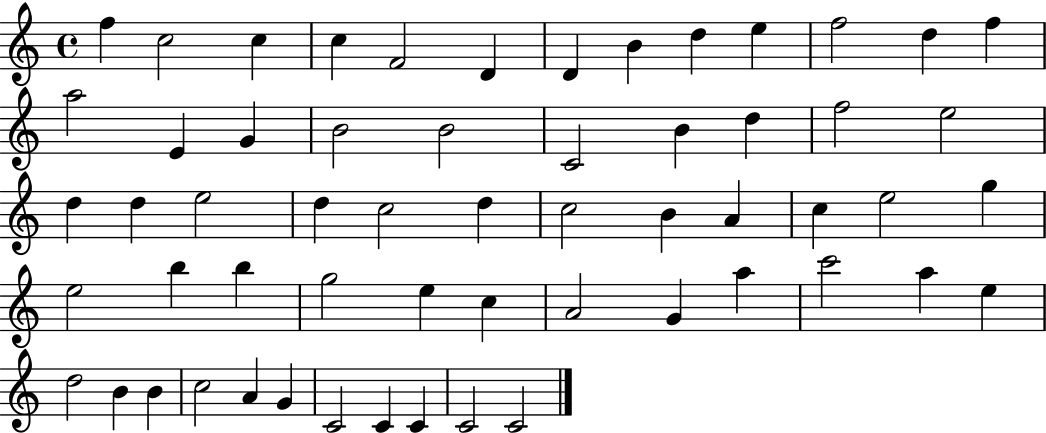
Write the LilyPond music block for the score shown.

{
  \clef treble
  \time 4/4
  \defaultTimeSignature
  \key c \major
  f''4 c''2 c''4 | c''4 f'2 d'4 | d'4 b'4 d''4 e''4 | f''2 d''4 f''4 | \break a''2 e'4 g'4 | b'2 b'2 | c'2 b'4 d''4 | f''2 e''2 | \break d''4 d''4 e''2 | d''4 c''2 d''4 | c''2 b'4 a'4 | c''4 e''2 g''4 | \break e''2 b''4 b''4 | g''2 e''4 c''4 | a'2 g'4 a''4 | c'''2 a''4 e''4 | \break d''2 b'4 b'4 | c''2 a'4 g'4 | c'2 c'4 c'4 | c'2 c'2 | \break \bar "|."
}